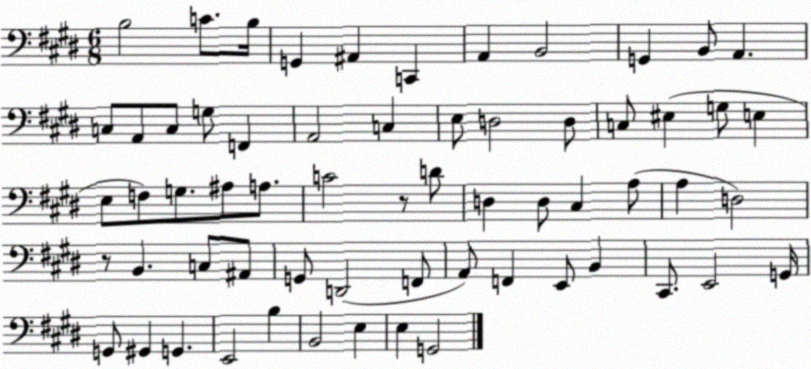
X:1
T:
M:6/8
L:1/8
K:E clef=bass
B,4 =C3/2 B,/2 | =G,,2 ^A,,2 =C,,2 | A,,2 B,,4 | =G,,2 B,, A,,3 |
=C, A,, =C, =G, =F,,2 | A,,4 =C,2 | E, =D,4 =D, | =C, (^E,2 =G, =E,2 |
E, =F,) =G,3/2 ^A, =A,3/2 | =C4 z =D | =D,2 =D, C,2 (A, | A,2 =D,4) |
z B,,3 =C, ^A,, | =G,, (=D,,4 =F,, | A,,) =F,,2 E,, B,,2 | C,,3/2 E,,4 =G,,/2 |
=G,, ^G,,2 =G,,3 | E,,4 B,2 | B,,4 E,2 | E,2 =G,,4 |]